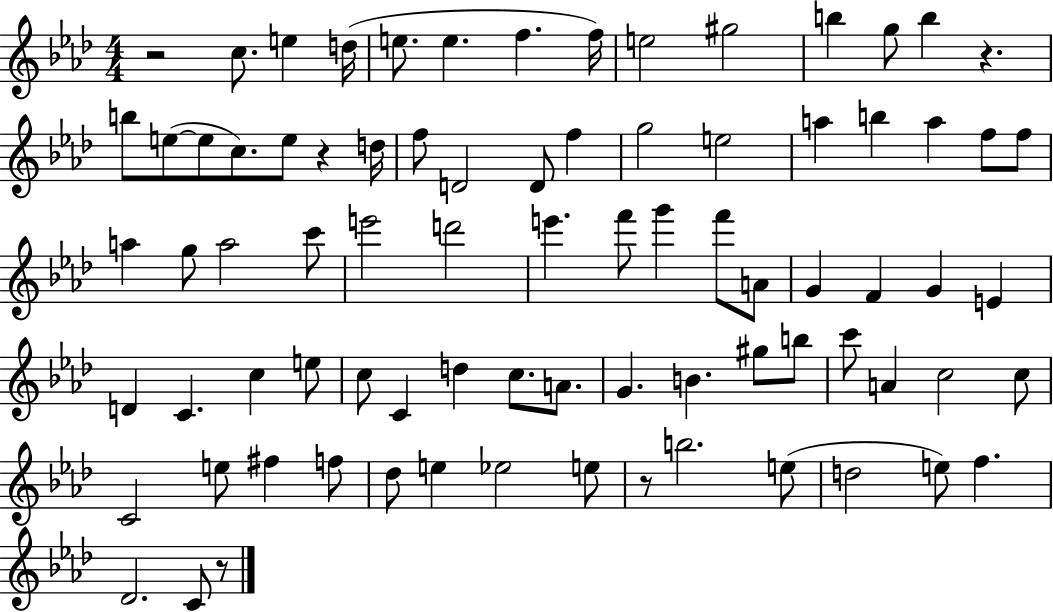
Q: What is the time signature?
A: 4/4